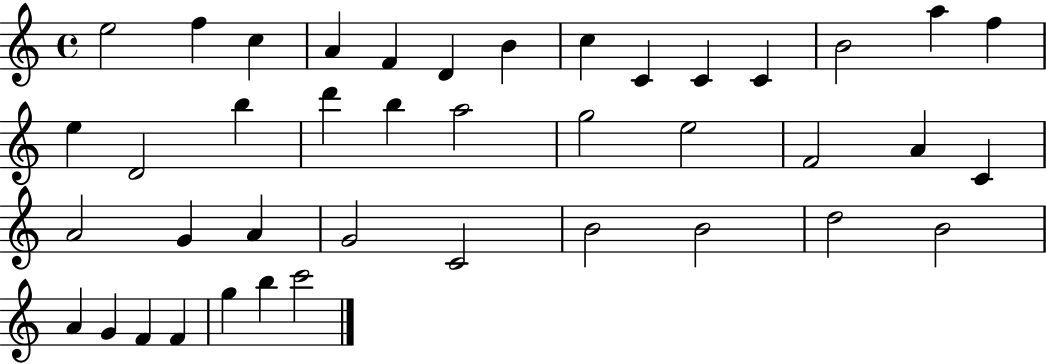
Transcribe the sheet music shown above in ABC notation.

X:1
T:
M:C
L:1/8
K:C
e4 f2 c2 | A2 F2 D2 B2 | c2 C2 C2 C2 | B4 a2 f2 |
e2 D4 b2 | d'2 b2 a4 | g4 e4 | F4 A2 C2 |
A4 G2 A2 | G4 C4 | B4 B4 | d4 B4 |
A2 G2 F2 F2 | g2 b2 c'4 |]